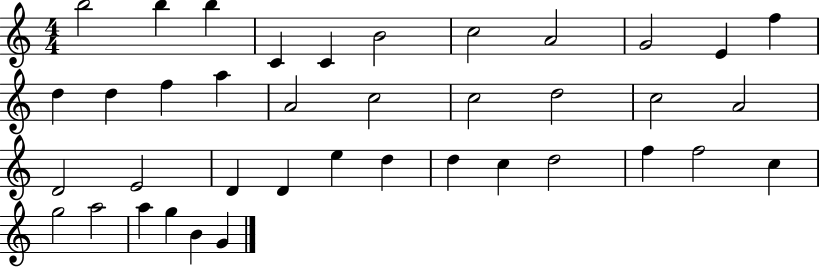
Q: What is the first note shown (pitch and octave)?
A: B5